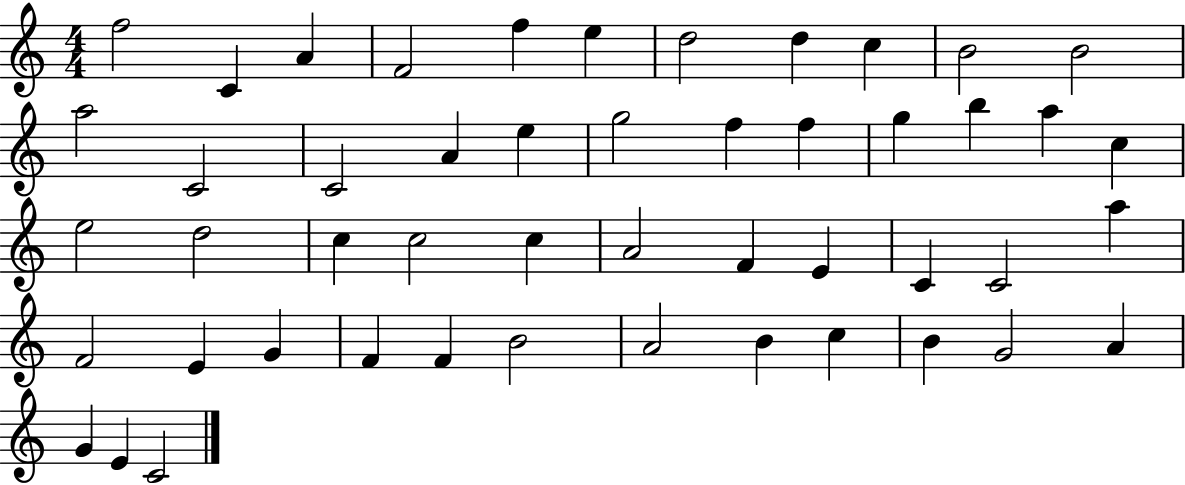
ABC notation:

X:1
T:
M:4/4
L:1/8
K:C
f4 C2 A2 | F4 f2 e2 | d4 d2 c2 | B4 B4 |
a4 C4 | C4 A2 e2 | g4 f2 f2 | g2 b2 a2 c2 |
e4 d4 | c2 c4 c2 | A4 F2 E2 | C2 C4 a2 |
F4 E2 G2 | F2 F2 B4 | A4 B2 c2 | B2 G4 A2 |
G2 E2 C4 |]